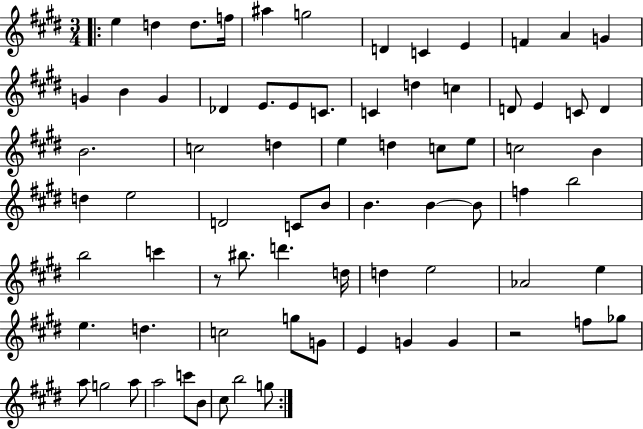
{
  \clef treble
  \numericTimeSignature
  \time 3/4
  \key e \major
  \repeat volta 2 { \bar ".|:" e''4 d''4 d''8. f''16 | ais''4 g''2 | d'4 c'4 e'4 | f'4 a'4 g'4 | \break g'4 b'4 g'4 | des'4 e'8. e'8 c'8. | c'4 d''4 c''4 | d'8 e'4 c'8 d'4 | \break b'2. | c''2 d''4 | e''4 d''4 c''8 e''8 | c''2 b'4 | \break d''4 e''2 | d'2 c'8 b'8 | b'4. b'4~ b'8 | f''4 b''2 | \break b''2 c'''4 | r8 bis''8. d'''4. d''16 | d''4 e''2 | aes'2 e''4 | \break e''4. d''4. | c''2 g''8 g'8 | e'4 g'4 g'4 | r2 f''8 ges''8 | \break a''8 g''2 a''8 | a''2 c'''8 b'8 | cis''8 b''2 g''8 | }
}